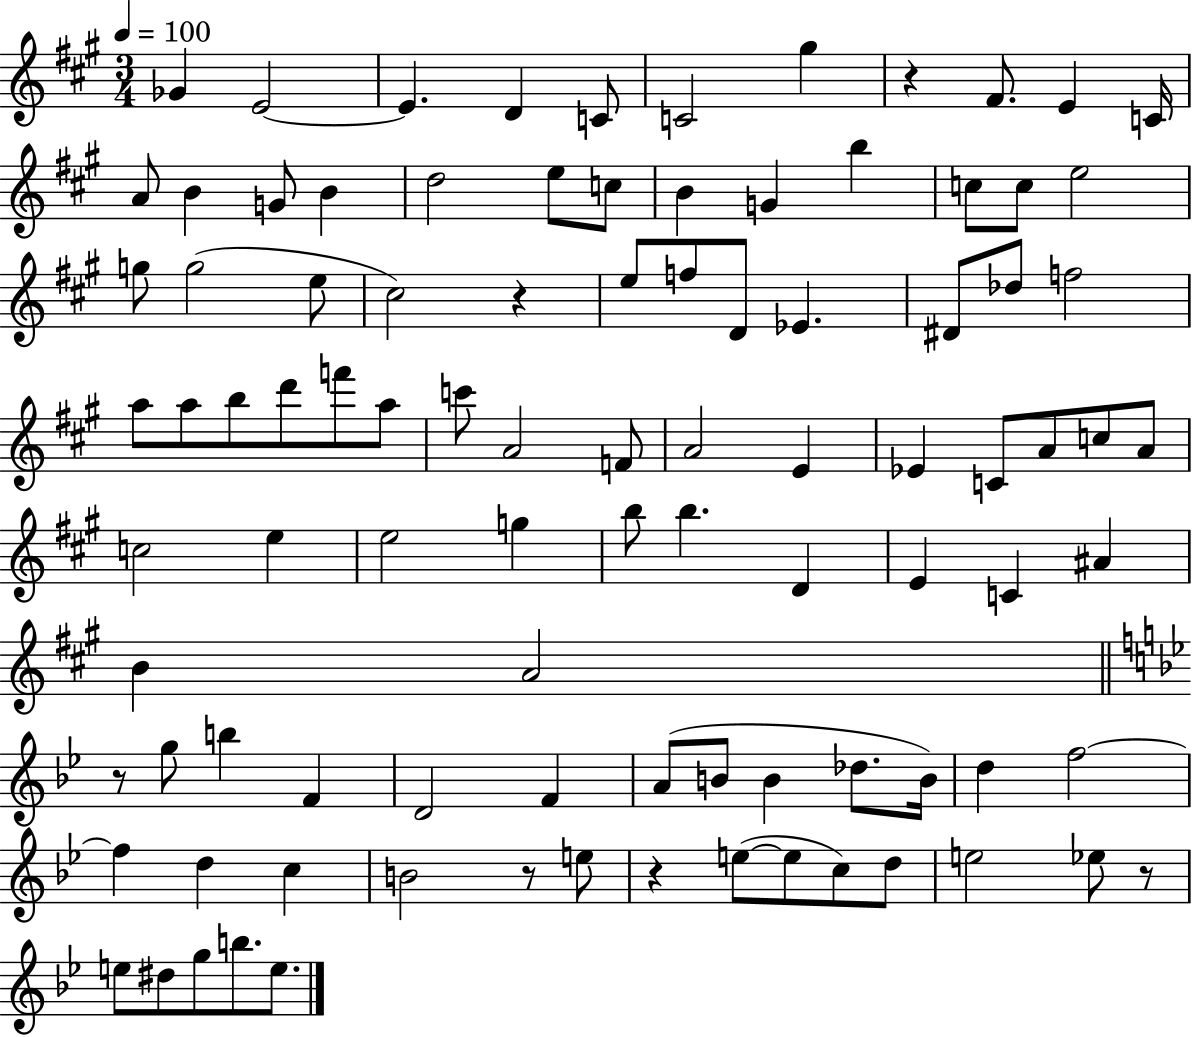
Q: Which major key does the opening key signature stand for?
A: A major